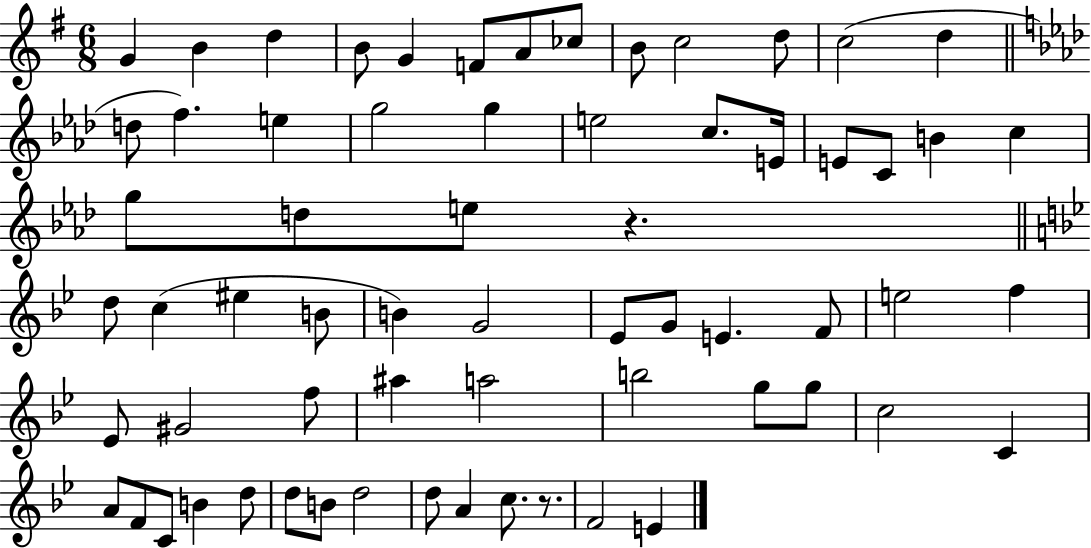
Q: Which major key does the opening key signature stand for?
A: G major